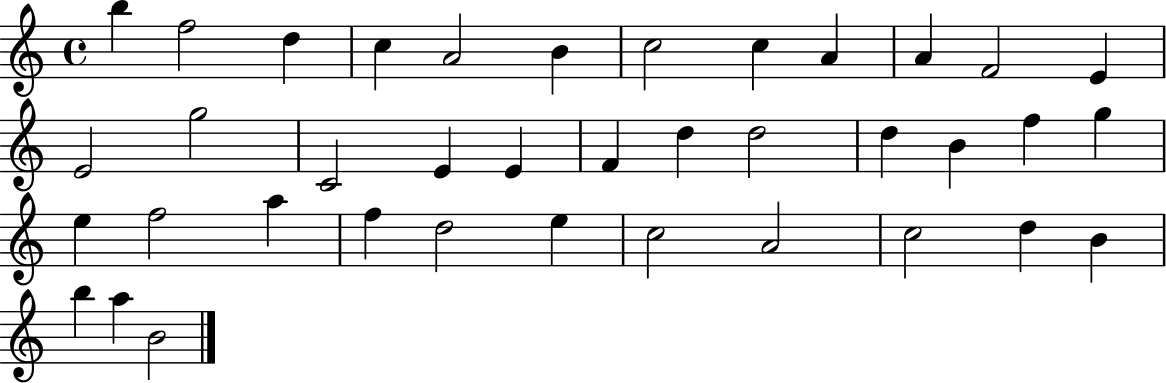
X:1
T:
M:C
L:1/8
K:C
b2 f4 d2 | c2 A4 B2 | c4 c2 A2 | A2 F4 E2 |
E4 g4 | C4 E2 E2 | F2 d2 d4 | d2 B2 f2 g2 |
e2 f4 a2 | f2 d4 e2 | c4 A4 | c4 d2 B2 |
b2 a2 B4 |]